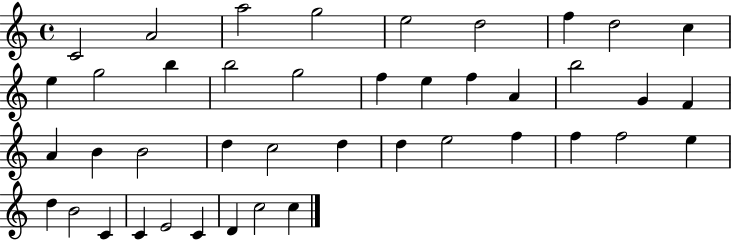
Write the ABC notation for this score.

X:1
T:
M:C
L:1/8
K:C
C4 A4 | a4 g4 | e4 d4 | f2 d4 c2 |
e2 g4 b2 | b4 g4 | f2 e2 f2 A2 | b4 G2 F2 |
A2 B2 B4 | d2 c4 d2 | d2 e4 f2 | f2 f4 e2 |
d2 B4 C2 | C2 E4 C2 | D2 c4 c2 |]